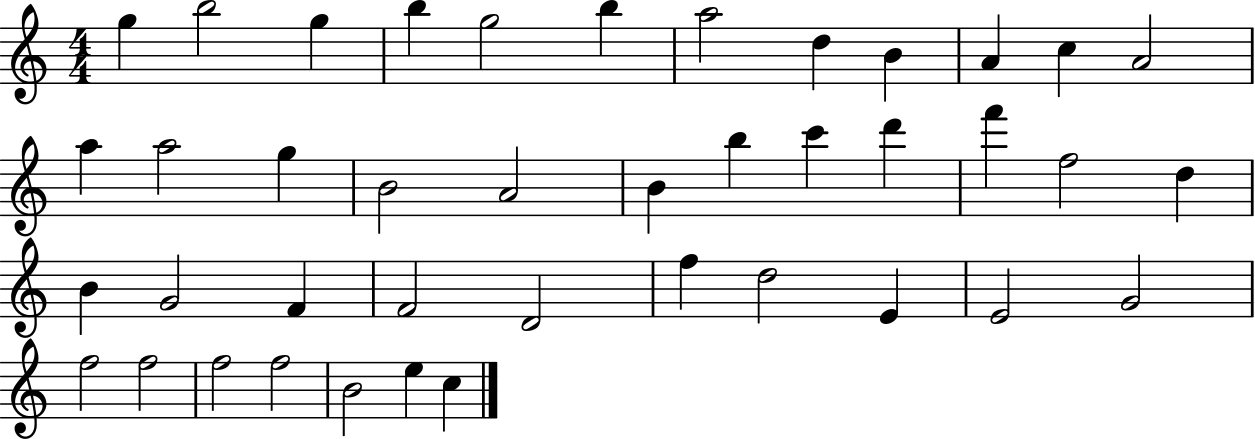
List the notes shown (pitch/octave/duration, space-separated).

G5/q B5/h G5/q B5/q G5/h B5/q A5/h D5/q B4/q A4/q C5/q A4/h A5/q A5/h G5/q B4/h A4/h B4/q B5/q C6/q D6/q F6/q F5/h D5/q B4/q G4/h F4/q F4/h D4/h F5/q D5/h E4/q E4/h G4/h F5/h F5/h F5/h F5/h B4/h E5/q C5/q